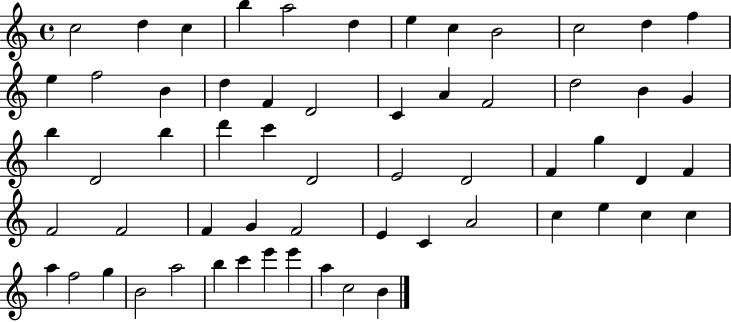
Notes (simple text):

C5/h D5/q C5/q B5/q A5/h D5/q E5/q C5/q B4/h C5/h D5/q F5/q E5/q F5/h B4/q D5/q F4/q D4/h C4/q A4/q F4/h D5/h B4/q G4/q B5/q D4/h B5/q D6/q C6/q D4/h E4/h D4/h F4/q G5/q D4/q F4/q F4/h F4/h F4/q G4/q F4/h E4/q C4/q A4/h C5/q E5/q C5/q C5/q A5/q F5/h G5/q B4/h A5/h B5/q C6/q E6/q E6/q A5/q C5/h B4/q